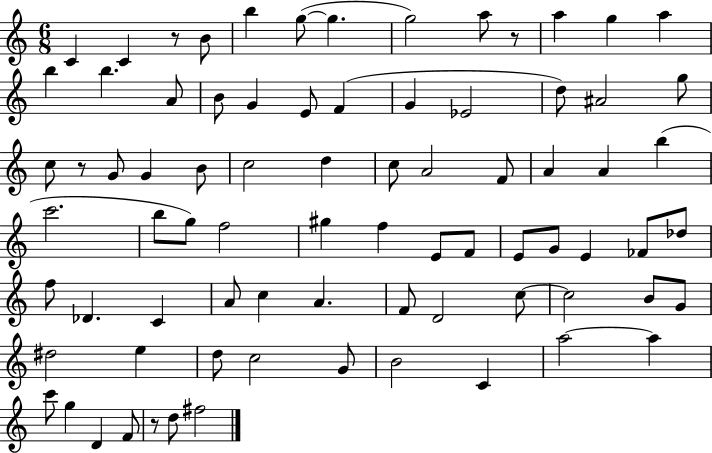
C4/q C4/q R/e B4/e B5/q G5/e G5/q. G5/h A5/e R/e A5/q G5/q A5/q B5/q B5/q. A4/e B4/e G4/q E4/e F4/q G4/q Eb4/h D5/e A#4/h G5/e C5/e R/e G4/e G4/q B4/e C5/h D5/q C5/e A4/h F4/e A4/q A4/q B5/q C6/h. B5/e G5/e F5/h G#5/q F5/q E4/e F4/e E4/e G4/e E4/q Fb4/e Db5/e F5/e Db4/q. C4/q A4/e C5/q A4/q. F4/e D4/h C5/e C5/h B4/e G4/e D#5/h E5/q D5/e C5/h G4/e B4/h C4/q A5/h A5/q C6/e G5/q D4/q F4/e R/e D5/e F#5/h